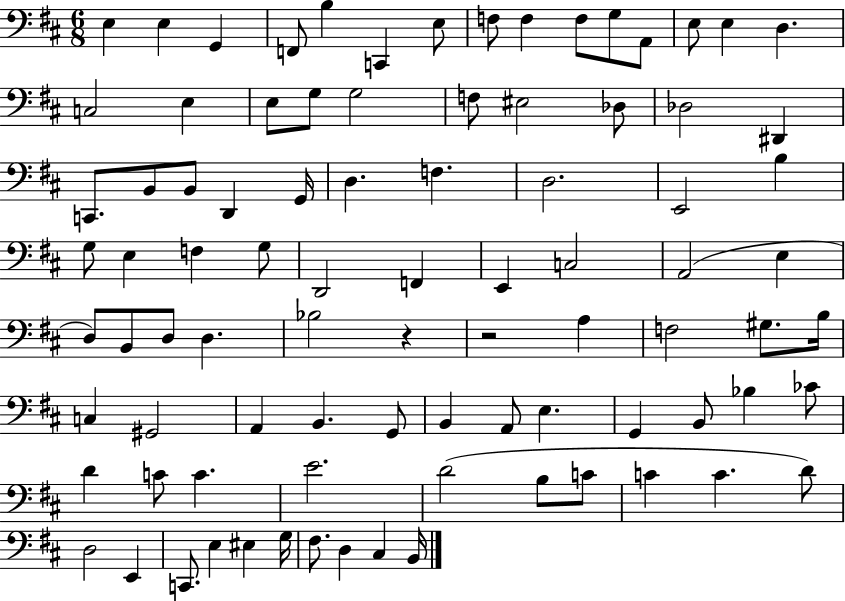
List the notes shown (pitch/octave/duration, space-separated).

E3/q E3/q G2/q F2/e B3/q C2/q E3/e F3/e F3/q F3/e G3/e A2/e E3/e E3/q D3/q. C3/h E3/q E3/e G3/e G3/h F3/e E#3/h Db3/e Db3/h D#2/q C2/e. B2/e B2/e D2/q G2/s D3/q. F3/q. D3/h. E2/h B3/q G3/e E3/q F3/q G3/e D2/h F2/q E2/q C3/h A2/h E3/q D3/e B2/e D3/e D3/q. Bb3/h R/q R/h A3/q F3/h G#3/e. B3/s C3/q G#2/h A2/q B2/q. G2/e B2/q A2/e E3/q. G2/q B2/e Bb3/q Cb4/e D4/q C4/e C4/q. E4/h. D4/h B3/e C4/e C4/q C4/q. D4/e D3/h E2/q C2/e. E3/q E#3/q G3/s F#3/e. D3/q C#3/q B2/s